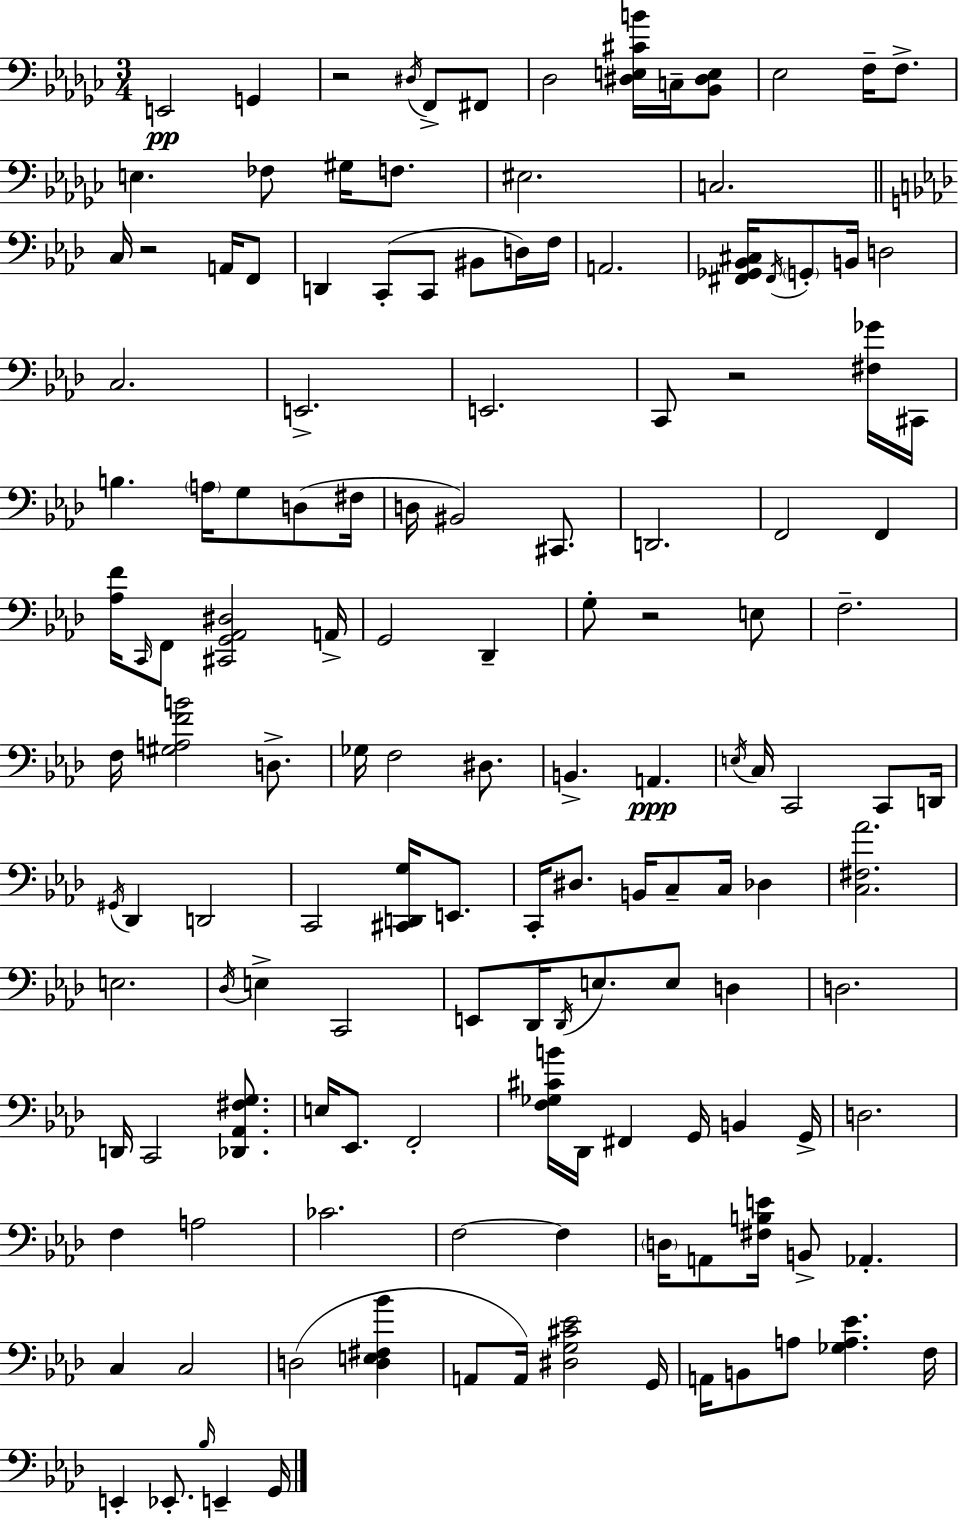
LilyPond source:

{
  \clef bass
  \numericTimeSignature
  \time 3/4
  \key ees \minor
  e,2\pp g,4 | r2 \acciaccatura { dis16 } f,8-> fis,8 | des2 <dis e cis' b'>16 c16-- <bes, dis e>8 | ees2 f16-- f8.-> | \break e4. fes8 gis16 f8. | eis2. | c2. | \bar "||" \break \key aes \major c16 r2 a,16 f,8 | d,4 c,8-.( c,8 bis,8 d16) f16 | a,2. | <fis, ges, bes, cis>16 \acciaccatura { fis,16 } \parenthesize g,8-. b,16 d2 | \break c2. | e,2.-> | e,2. | c,8 r2 <fis ges'>16 cis,16 | \break b4. \parenthesize a16 g8 d8( fis16 | d16 bis,2) cis,8. | d,2. | f,2 f,4 | \break <aes f'>16 \grace { c,16 } f,8 <cis, g, aes, dis>2 a,16-> | g,2 des,4-- | g8-. r2 e8 | f2.-- | \break f16 <gis a f' b'>2 d8.-> | ges16 f2 dis8. | b,4.-> a,4.\ppp | \acciaccatura { e16 } c16 c,2 c,8 d,16 | \break \acciaccatura { gis,16 } des,4 d,2 | c,2 <cis, d, g>16 e,8. | c,16-. dis8. b,16 c8-- c16 des4 | <c fis aes'>2. | \break e2. | \acciaccatura { des16 } e4-> c,2 | e,8 des,16 \acciaccatura { des,16 } e8. e8 d4 | d2. | \break d,16 c,2 <des, aes, fis g>8. | e16 ees,8. f,2-. | <f ges cis' b'>16 des,16 fis,4 g,16 b,4 g,16-> | d2. | \break f4 a2 | ces'2. | f2~ f4 | \parenthesize d16 a,8 <fis b e'>16 b,8-> aes,4.-. | \break c4 c2 | d2( <d e fis bes'>4 | a,8 a,16) <dis g cis' ees'>2 g,16 | a,16 b,8 a8 <ges a ees'>4. f16 | \break e,4-. ees,8.-. \grace { bes16 } e,4-- g,16 | \bar "|."
}